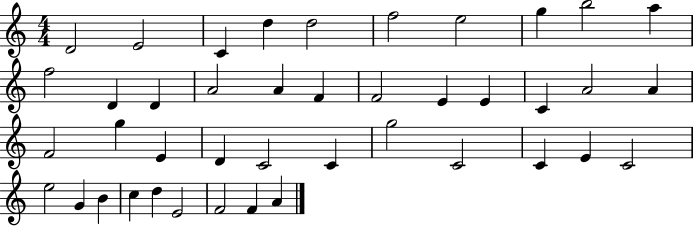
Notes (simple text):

D4/h E4/h C4/q D5/q D5/h F5/h E5/h G5/q B5/h A5/q F5/h D4/q D4/q A4/h A4/q F4/q F4/h E4/q E4/q C4/q A4/h A4/q F4/h G5/q E4/q D4/q C4/h C4/q G5/h C4/h C4/q E4/q C4/h E5/h G4/q B4/q C5/q D5/q E4/h F4/h F4/q A4/q